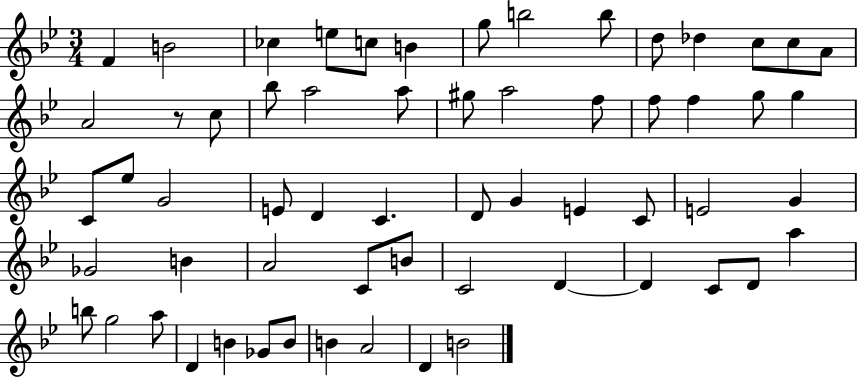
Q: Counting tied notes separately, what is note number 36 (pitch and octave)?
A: C4